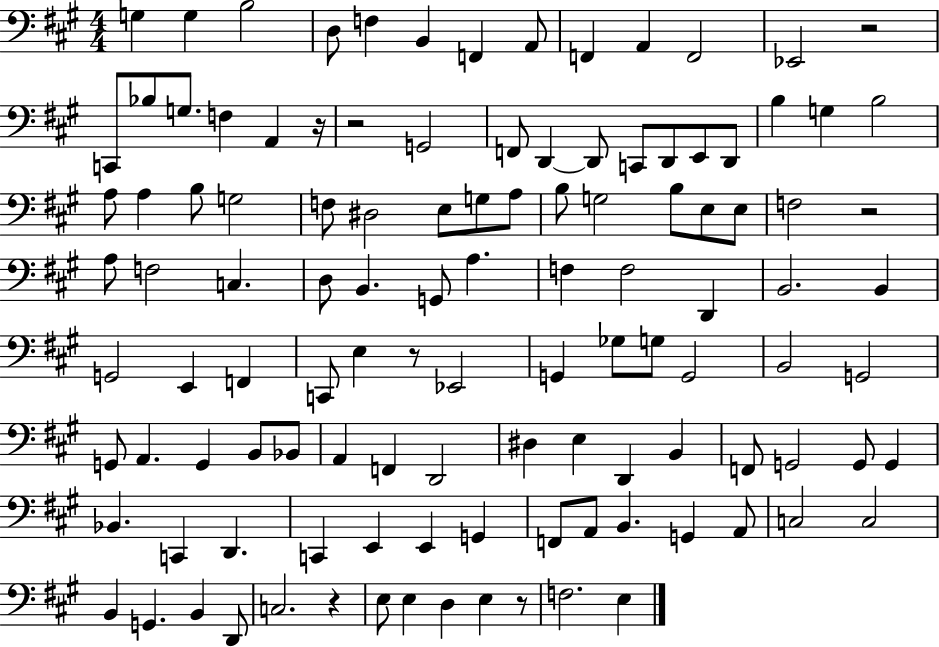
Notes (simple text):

G3/q G3/q B3/h D3/e F3/q B2/q F2/q A2/e F2/q A2/q F2/h Eb2/h R/h C2/e Bb3/e G3/e. F3/q A2/q R/s R/h G2/h F2/e D2/q D2/e C2/e D2/e E2/e D2/e B3/q G3/q B3/h A3/e A3/q B3/e G3/h F3/e D#3/h E3/e G3/e A3/e B3/e G3/h B3/e E3/e E3/e F3/h R/h A3/e F3/h C3/q. D3/e B2/q. G2/e A3/q. F3/q F3/h D2/q B2/h. B2/q G2/h E2/q F2/q C2/e E3/q R/e Eb2/h G2/q Gb3/e G3/e G2/h B2/h G2/h G2/e A2/q. G2/q B2/e Bb2/e A2/q F2/q D2/h D#3/q E3/q D2/q B2/q F2/e G2/h G2/e G2/q Bb2/q. C2/q D2/q. C2/q E2/q E2/q G2/q F2/e A2/e B2/q. G2/q A2/e C3/h C3/h B2/q G2/q. B2/q D2/e C3/h. R/q E3/e E3/q D3/q E3/q R/e F3/h. E3/q